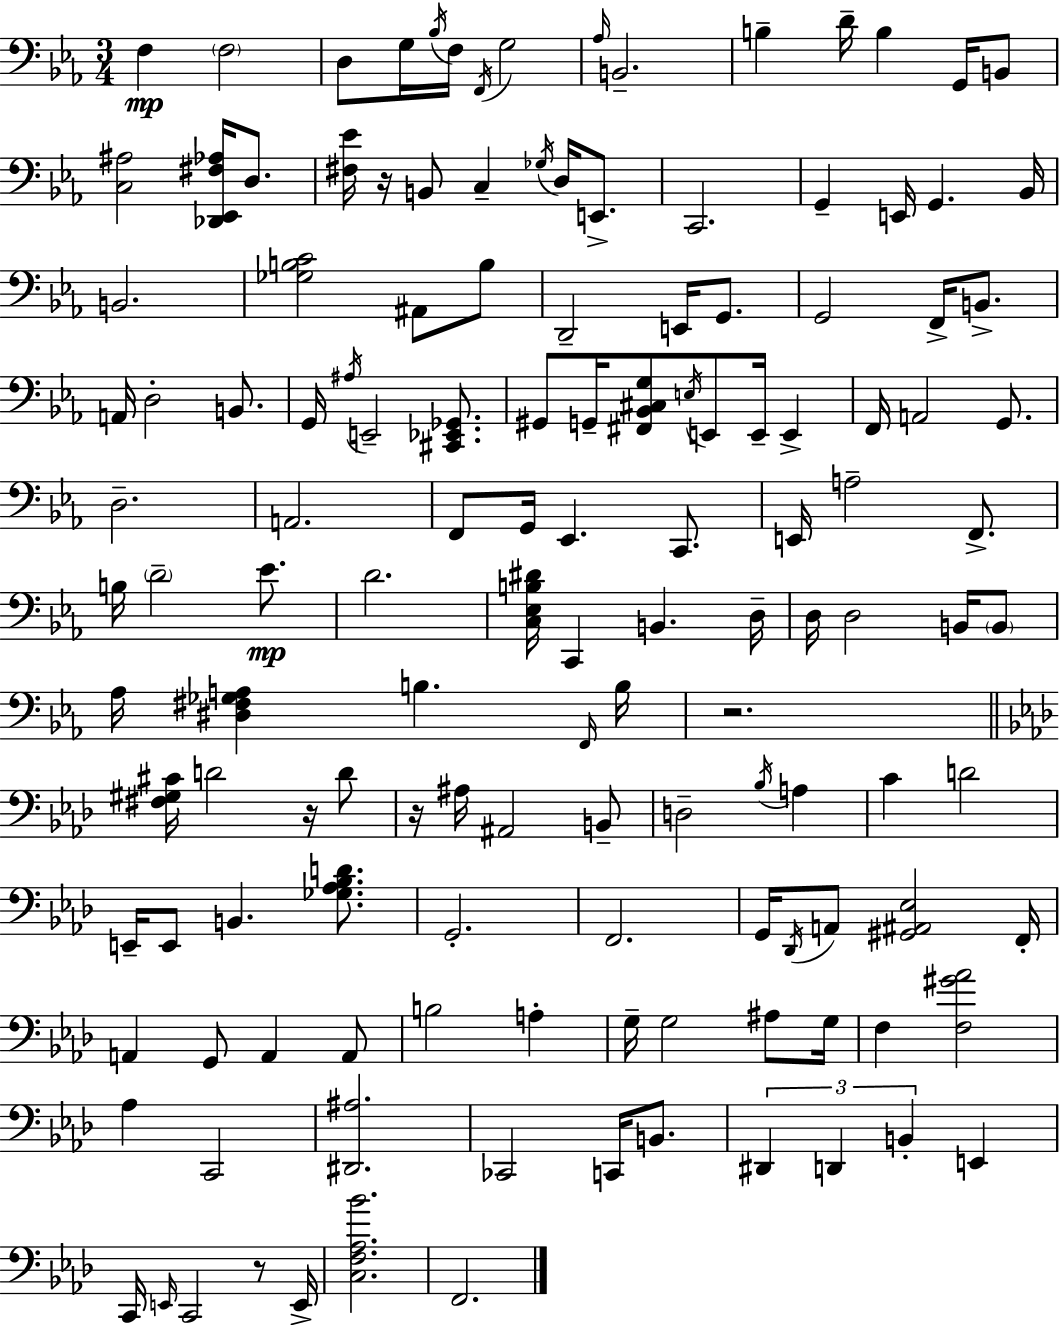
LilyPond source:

{
  \clef bass
  \numericTimeSignature
  \time 3/4
  \key ees \major
  f4\mp \parenthesize f2 | d8 g16 \acciaccatura { bes16 } f16 \acciaccatura { f,16 } g2 | \grace { aes16 } b,2.-- | b4-- d'16-- b4 g,16 b,8 | \break <c ais>2 <des, ees, fis aes>16 d8. | <fis ees'>16 r16 b,8 c4-- \acciaccatura { ges16 } d16 e,8.-> | c,2. | g,4-- e,16 g,4. bes,16 | \break b,2. | <ges b c'>2 ais,8 b8 | d,2-- e,16 g,8. | g,2 f,16-> b,8.-> | \break a,16 d2-. b,8. | g,16 \acciaccatura { ais16 } e,2-- <cis, ees, ges,>8. | gis,8 g,16-- <fis, bes, cis g>8 \acciaccatura { e16 } e,8 e,16-- e,4-> | f,16 a,2 g,8. | \break d2.-- | a,2. | f,8 g,16 ees,4. c,8. | e,16 a2-- f,8.-> | \break b16 \parenthesize d'2-- ees'8.\mp | d'2. | <c ees b dis'>16 c,4 b,4. d16-- | d16 d2 b,16 \parenthesize b,8 | \break aes16 <dis fis ges a>4 b4. \grace { f,16 } b16 | r2. | \bar "||" \break \key aes \major <fis gis cis'>16 d'2 r16 d'8 | r16 ais16 ais,2 b,8-- | d2-- \acciaccatura { bes16 } a4 | c'4 d'2 | \break e,16-- e,8 b,4. <ges aes bes d'>8. | g,2.-. | f,2. | g,16 \acciaccatura { des,16 } a,8 <gis, ais, ees>2 f,16-. | \break a,4 g,8 a,4 a,8 | b2 a4-. | g16-- g2 ais8 g16 | f4 <f gis' aes'>2 | \break aes4 c,2 | <dis, ais>2. | ces,2 c,16 b,8. | \tuplet 3/2 { dis,4 d,4 b,4-. } e,4 | \break c,16 \grace { e,16 } c,2 r8 e,16-> | <c f aes bes'>2. | f,2. | \bar "|."
}